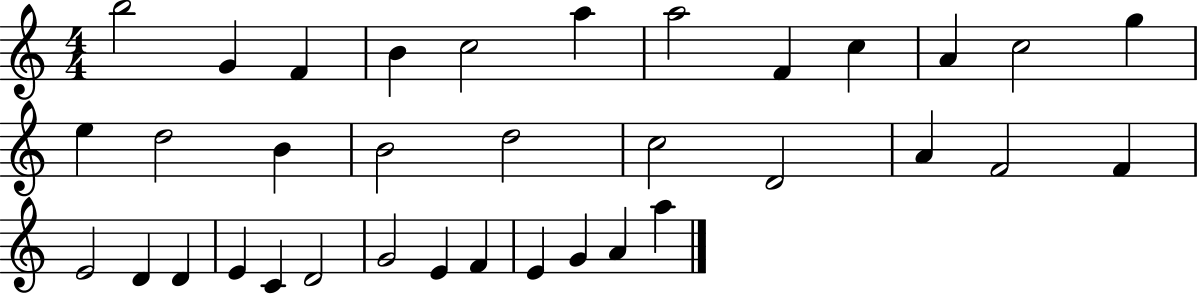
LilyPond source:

{
  \clef treble
  \numericTimeSignature
  \time 4/4
  \key c \major
  b''2 g'4 f'4 | b'4 c''2 a''4 | a''2 f'4 c''4 | a'4 c''2 g''4 | \break e''4 d''2 b'4 | b'2 d''2 | c''2 d'2 | a'4 f'2 f'4 | \break e'2 d'4 d'4 | e'4 c'4 d'2 | g'2 e'4 f'4 | e'4 g'4 a'4 a''4 | \break \bar "|."
}